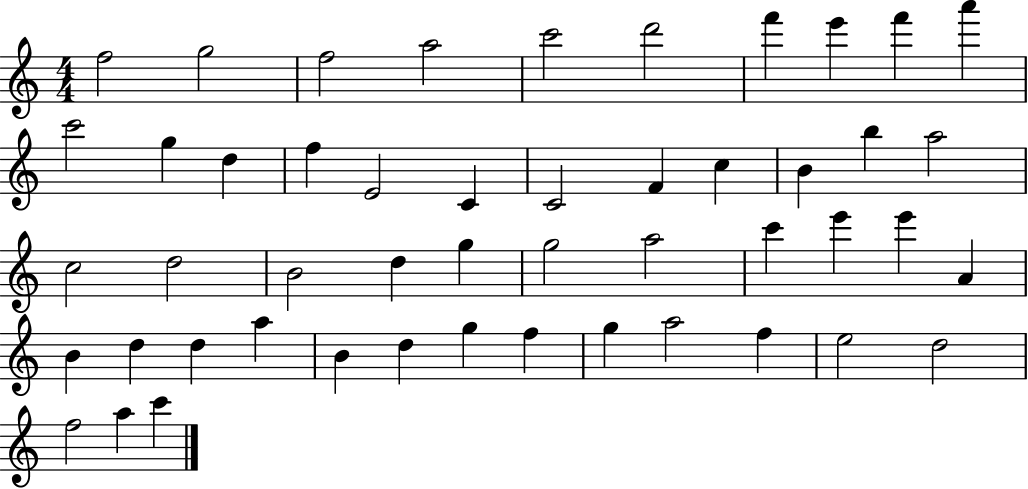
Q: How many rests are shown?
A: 0